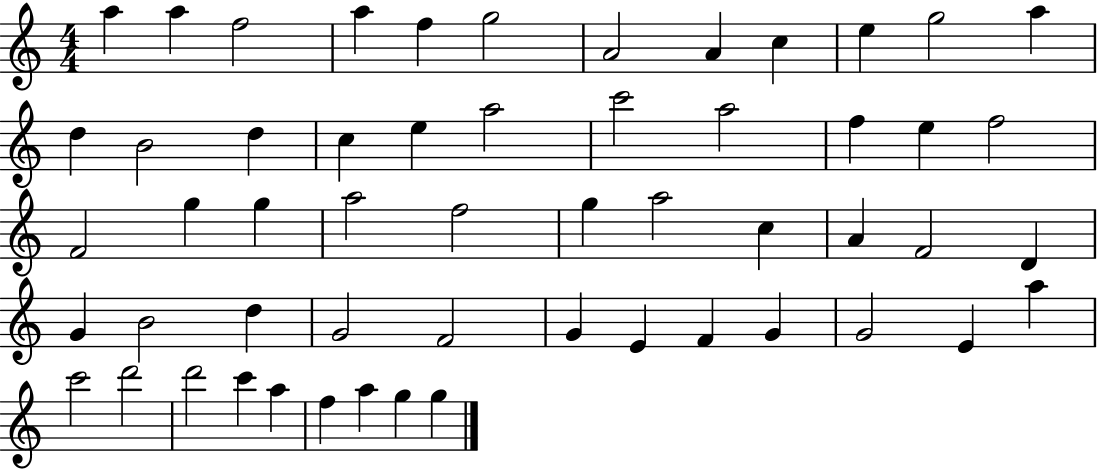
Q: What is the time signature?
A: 4/4